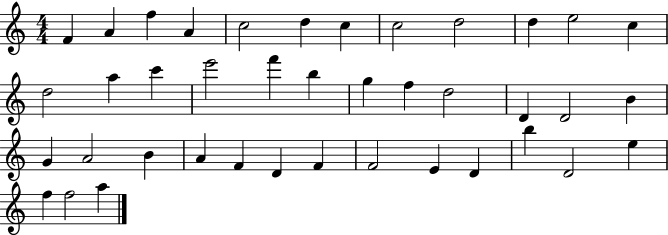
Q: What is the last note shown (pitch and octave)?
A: A5